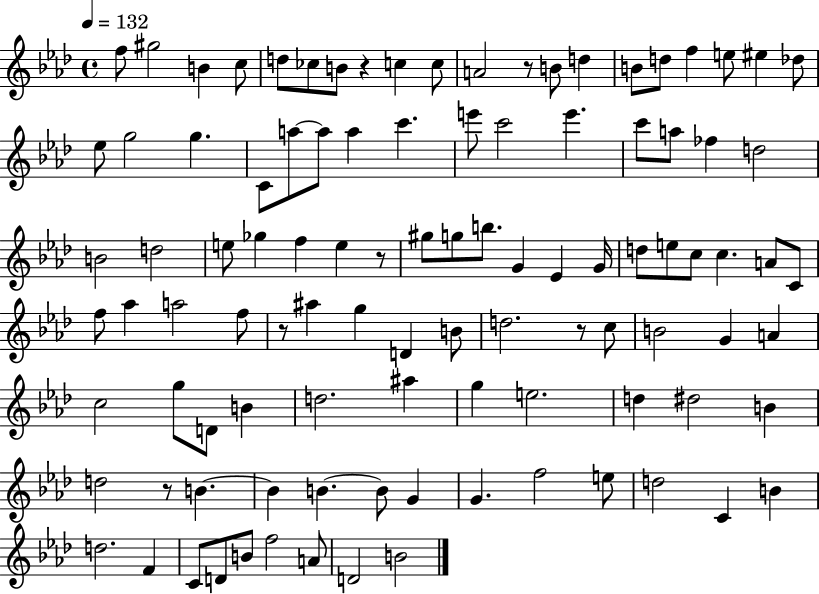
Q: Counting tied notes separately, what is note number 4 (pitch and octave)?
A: C5